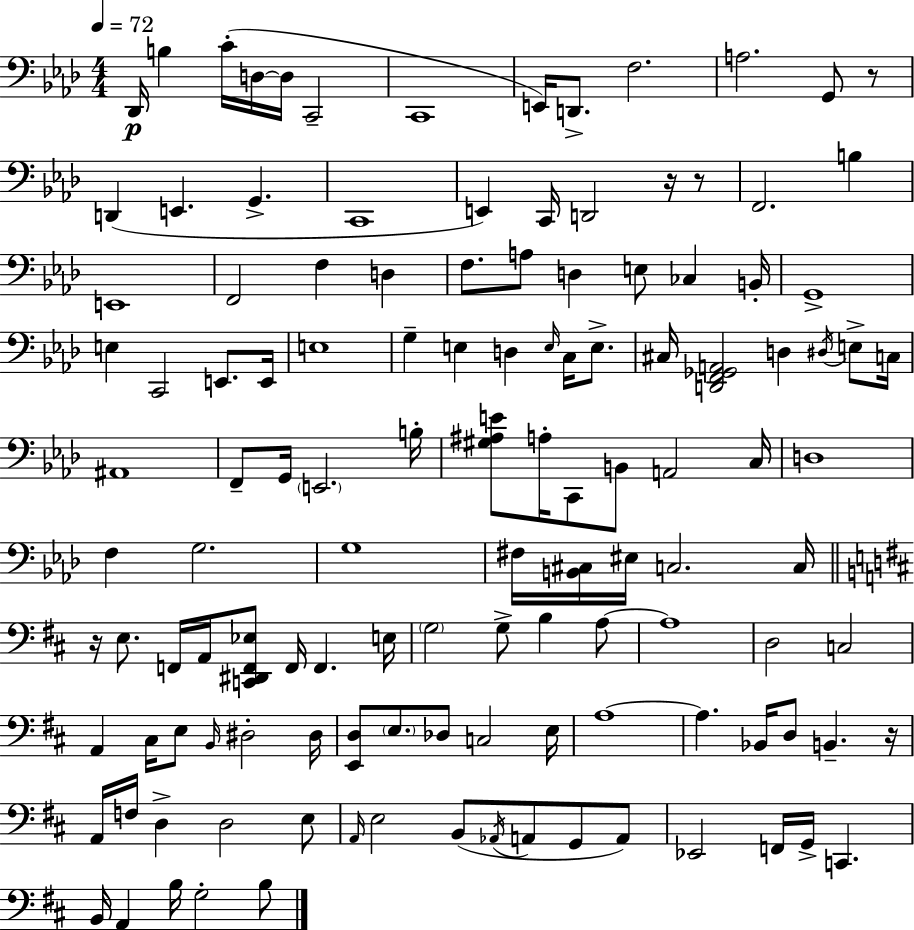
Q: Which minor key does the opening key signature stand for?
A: F minor